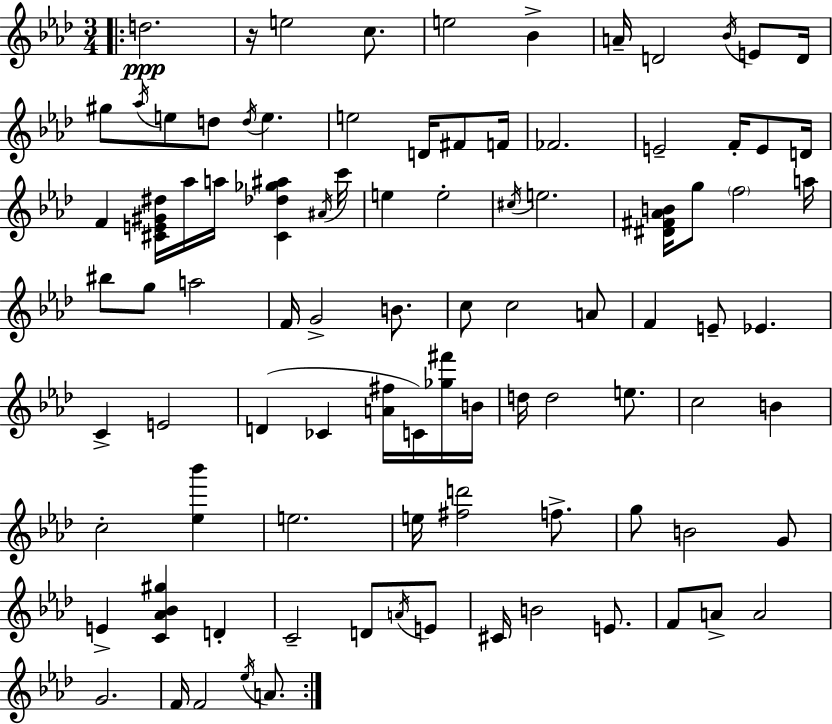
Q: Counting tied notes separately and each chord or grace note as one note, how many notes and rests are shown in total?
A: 93